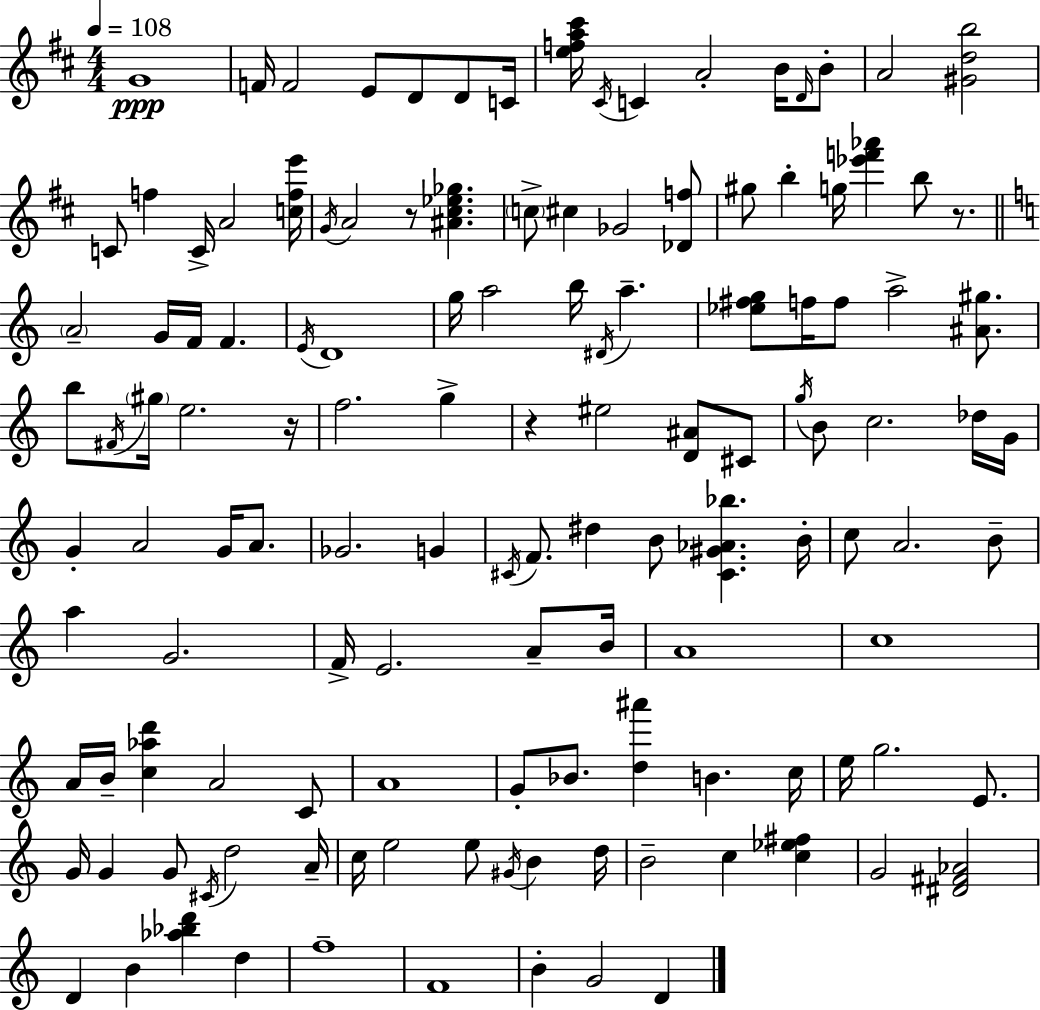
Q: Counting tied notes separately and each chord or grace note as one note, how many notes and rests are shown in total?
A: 130